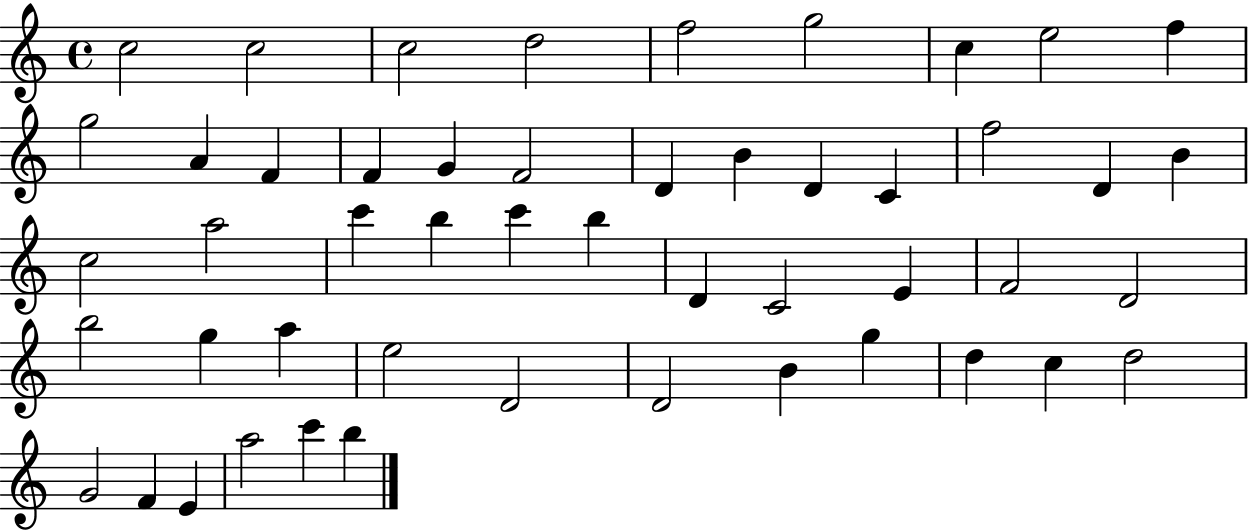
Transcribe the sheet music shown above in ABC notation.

X:1
T:
M:C
L:1/8
K:C
c4 c4 | c4 d4 | f4 g4 | c2 e4 f2 |
g4 A2 F2 | F2 G2 F4 | D2 B2 D2 C2 | f4 D2 B2 |
c4 a4 | c'2 b2 c'2 b2 | D2 C4 E2 | F4 D4 |
b4 g2 a2 | e4 D4 | D4 B2 g2 | d2 c2 d4 |
G4 F2 E2 | a4 c'2 b2 |]